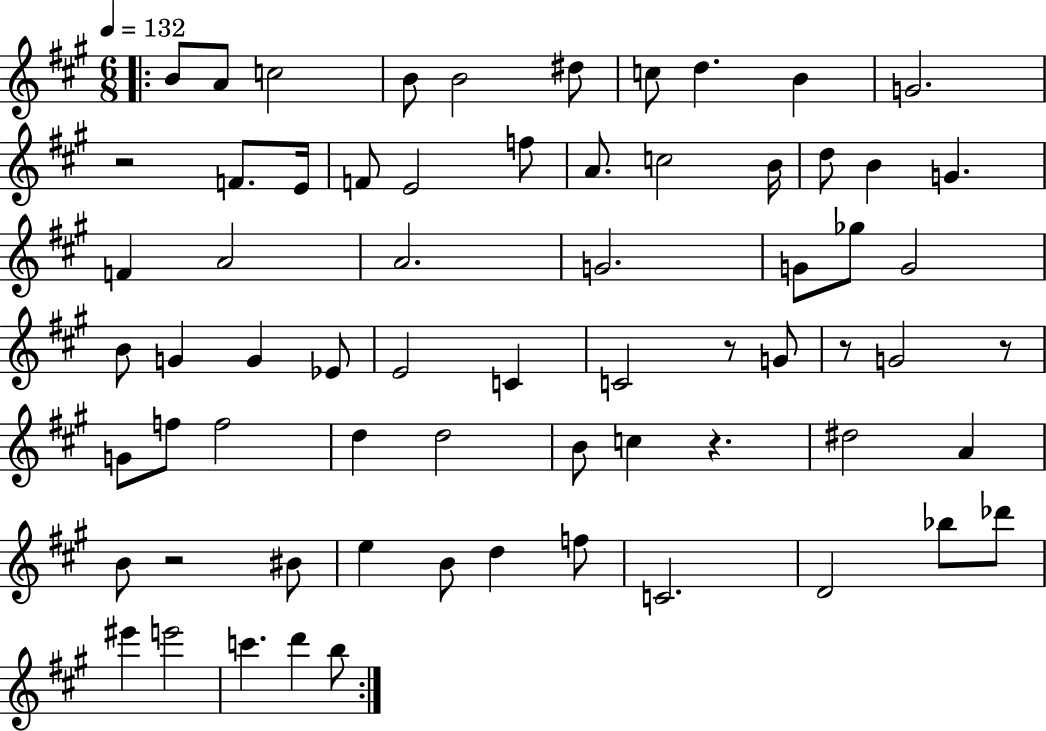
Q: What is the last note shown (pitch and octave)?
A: B5